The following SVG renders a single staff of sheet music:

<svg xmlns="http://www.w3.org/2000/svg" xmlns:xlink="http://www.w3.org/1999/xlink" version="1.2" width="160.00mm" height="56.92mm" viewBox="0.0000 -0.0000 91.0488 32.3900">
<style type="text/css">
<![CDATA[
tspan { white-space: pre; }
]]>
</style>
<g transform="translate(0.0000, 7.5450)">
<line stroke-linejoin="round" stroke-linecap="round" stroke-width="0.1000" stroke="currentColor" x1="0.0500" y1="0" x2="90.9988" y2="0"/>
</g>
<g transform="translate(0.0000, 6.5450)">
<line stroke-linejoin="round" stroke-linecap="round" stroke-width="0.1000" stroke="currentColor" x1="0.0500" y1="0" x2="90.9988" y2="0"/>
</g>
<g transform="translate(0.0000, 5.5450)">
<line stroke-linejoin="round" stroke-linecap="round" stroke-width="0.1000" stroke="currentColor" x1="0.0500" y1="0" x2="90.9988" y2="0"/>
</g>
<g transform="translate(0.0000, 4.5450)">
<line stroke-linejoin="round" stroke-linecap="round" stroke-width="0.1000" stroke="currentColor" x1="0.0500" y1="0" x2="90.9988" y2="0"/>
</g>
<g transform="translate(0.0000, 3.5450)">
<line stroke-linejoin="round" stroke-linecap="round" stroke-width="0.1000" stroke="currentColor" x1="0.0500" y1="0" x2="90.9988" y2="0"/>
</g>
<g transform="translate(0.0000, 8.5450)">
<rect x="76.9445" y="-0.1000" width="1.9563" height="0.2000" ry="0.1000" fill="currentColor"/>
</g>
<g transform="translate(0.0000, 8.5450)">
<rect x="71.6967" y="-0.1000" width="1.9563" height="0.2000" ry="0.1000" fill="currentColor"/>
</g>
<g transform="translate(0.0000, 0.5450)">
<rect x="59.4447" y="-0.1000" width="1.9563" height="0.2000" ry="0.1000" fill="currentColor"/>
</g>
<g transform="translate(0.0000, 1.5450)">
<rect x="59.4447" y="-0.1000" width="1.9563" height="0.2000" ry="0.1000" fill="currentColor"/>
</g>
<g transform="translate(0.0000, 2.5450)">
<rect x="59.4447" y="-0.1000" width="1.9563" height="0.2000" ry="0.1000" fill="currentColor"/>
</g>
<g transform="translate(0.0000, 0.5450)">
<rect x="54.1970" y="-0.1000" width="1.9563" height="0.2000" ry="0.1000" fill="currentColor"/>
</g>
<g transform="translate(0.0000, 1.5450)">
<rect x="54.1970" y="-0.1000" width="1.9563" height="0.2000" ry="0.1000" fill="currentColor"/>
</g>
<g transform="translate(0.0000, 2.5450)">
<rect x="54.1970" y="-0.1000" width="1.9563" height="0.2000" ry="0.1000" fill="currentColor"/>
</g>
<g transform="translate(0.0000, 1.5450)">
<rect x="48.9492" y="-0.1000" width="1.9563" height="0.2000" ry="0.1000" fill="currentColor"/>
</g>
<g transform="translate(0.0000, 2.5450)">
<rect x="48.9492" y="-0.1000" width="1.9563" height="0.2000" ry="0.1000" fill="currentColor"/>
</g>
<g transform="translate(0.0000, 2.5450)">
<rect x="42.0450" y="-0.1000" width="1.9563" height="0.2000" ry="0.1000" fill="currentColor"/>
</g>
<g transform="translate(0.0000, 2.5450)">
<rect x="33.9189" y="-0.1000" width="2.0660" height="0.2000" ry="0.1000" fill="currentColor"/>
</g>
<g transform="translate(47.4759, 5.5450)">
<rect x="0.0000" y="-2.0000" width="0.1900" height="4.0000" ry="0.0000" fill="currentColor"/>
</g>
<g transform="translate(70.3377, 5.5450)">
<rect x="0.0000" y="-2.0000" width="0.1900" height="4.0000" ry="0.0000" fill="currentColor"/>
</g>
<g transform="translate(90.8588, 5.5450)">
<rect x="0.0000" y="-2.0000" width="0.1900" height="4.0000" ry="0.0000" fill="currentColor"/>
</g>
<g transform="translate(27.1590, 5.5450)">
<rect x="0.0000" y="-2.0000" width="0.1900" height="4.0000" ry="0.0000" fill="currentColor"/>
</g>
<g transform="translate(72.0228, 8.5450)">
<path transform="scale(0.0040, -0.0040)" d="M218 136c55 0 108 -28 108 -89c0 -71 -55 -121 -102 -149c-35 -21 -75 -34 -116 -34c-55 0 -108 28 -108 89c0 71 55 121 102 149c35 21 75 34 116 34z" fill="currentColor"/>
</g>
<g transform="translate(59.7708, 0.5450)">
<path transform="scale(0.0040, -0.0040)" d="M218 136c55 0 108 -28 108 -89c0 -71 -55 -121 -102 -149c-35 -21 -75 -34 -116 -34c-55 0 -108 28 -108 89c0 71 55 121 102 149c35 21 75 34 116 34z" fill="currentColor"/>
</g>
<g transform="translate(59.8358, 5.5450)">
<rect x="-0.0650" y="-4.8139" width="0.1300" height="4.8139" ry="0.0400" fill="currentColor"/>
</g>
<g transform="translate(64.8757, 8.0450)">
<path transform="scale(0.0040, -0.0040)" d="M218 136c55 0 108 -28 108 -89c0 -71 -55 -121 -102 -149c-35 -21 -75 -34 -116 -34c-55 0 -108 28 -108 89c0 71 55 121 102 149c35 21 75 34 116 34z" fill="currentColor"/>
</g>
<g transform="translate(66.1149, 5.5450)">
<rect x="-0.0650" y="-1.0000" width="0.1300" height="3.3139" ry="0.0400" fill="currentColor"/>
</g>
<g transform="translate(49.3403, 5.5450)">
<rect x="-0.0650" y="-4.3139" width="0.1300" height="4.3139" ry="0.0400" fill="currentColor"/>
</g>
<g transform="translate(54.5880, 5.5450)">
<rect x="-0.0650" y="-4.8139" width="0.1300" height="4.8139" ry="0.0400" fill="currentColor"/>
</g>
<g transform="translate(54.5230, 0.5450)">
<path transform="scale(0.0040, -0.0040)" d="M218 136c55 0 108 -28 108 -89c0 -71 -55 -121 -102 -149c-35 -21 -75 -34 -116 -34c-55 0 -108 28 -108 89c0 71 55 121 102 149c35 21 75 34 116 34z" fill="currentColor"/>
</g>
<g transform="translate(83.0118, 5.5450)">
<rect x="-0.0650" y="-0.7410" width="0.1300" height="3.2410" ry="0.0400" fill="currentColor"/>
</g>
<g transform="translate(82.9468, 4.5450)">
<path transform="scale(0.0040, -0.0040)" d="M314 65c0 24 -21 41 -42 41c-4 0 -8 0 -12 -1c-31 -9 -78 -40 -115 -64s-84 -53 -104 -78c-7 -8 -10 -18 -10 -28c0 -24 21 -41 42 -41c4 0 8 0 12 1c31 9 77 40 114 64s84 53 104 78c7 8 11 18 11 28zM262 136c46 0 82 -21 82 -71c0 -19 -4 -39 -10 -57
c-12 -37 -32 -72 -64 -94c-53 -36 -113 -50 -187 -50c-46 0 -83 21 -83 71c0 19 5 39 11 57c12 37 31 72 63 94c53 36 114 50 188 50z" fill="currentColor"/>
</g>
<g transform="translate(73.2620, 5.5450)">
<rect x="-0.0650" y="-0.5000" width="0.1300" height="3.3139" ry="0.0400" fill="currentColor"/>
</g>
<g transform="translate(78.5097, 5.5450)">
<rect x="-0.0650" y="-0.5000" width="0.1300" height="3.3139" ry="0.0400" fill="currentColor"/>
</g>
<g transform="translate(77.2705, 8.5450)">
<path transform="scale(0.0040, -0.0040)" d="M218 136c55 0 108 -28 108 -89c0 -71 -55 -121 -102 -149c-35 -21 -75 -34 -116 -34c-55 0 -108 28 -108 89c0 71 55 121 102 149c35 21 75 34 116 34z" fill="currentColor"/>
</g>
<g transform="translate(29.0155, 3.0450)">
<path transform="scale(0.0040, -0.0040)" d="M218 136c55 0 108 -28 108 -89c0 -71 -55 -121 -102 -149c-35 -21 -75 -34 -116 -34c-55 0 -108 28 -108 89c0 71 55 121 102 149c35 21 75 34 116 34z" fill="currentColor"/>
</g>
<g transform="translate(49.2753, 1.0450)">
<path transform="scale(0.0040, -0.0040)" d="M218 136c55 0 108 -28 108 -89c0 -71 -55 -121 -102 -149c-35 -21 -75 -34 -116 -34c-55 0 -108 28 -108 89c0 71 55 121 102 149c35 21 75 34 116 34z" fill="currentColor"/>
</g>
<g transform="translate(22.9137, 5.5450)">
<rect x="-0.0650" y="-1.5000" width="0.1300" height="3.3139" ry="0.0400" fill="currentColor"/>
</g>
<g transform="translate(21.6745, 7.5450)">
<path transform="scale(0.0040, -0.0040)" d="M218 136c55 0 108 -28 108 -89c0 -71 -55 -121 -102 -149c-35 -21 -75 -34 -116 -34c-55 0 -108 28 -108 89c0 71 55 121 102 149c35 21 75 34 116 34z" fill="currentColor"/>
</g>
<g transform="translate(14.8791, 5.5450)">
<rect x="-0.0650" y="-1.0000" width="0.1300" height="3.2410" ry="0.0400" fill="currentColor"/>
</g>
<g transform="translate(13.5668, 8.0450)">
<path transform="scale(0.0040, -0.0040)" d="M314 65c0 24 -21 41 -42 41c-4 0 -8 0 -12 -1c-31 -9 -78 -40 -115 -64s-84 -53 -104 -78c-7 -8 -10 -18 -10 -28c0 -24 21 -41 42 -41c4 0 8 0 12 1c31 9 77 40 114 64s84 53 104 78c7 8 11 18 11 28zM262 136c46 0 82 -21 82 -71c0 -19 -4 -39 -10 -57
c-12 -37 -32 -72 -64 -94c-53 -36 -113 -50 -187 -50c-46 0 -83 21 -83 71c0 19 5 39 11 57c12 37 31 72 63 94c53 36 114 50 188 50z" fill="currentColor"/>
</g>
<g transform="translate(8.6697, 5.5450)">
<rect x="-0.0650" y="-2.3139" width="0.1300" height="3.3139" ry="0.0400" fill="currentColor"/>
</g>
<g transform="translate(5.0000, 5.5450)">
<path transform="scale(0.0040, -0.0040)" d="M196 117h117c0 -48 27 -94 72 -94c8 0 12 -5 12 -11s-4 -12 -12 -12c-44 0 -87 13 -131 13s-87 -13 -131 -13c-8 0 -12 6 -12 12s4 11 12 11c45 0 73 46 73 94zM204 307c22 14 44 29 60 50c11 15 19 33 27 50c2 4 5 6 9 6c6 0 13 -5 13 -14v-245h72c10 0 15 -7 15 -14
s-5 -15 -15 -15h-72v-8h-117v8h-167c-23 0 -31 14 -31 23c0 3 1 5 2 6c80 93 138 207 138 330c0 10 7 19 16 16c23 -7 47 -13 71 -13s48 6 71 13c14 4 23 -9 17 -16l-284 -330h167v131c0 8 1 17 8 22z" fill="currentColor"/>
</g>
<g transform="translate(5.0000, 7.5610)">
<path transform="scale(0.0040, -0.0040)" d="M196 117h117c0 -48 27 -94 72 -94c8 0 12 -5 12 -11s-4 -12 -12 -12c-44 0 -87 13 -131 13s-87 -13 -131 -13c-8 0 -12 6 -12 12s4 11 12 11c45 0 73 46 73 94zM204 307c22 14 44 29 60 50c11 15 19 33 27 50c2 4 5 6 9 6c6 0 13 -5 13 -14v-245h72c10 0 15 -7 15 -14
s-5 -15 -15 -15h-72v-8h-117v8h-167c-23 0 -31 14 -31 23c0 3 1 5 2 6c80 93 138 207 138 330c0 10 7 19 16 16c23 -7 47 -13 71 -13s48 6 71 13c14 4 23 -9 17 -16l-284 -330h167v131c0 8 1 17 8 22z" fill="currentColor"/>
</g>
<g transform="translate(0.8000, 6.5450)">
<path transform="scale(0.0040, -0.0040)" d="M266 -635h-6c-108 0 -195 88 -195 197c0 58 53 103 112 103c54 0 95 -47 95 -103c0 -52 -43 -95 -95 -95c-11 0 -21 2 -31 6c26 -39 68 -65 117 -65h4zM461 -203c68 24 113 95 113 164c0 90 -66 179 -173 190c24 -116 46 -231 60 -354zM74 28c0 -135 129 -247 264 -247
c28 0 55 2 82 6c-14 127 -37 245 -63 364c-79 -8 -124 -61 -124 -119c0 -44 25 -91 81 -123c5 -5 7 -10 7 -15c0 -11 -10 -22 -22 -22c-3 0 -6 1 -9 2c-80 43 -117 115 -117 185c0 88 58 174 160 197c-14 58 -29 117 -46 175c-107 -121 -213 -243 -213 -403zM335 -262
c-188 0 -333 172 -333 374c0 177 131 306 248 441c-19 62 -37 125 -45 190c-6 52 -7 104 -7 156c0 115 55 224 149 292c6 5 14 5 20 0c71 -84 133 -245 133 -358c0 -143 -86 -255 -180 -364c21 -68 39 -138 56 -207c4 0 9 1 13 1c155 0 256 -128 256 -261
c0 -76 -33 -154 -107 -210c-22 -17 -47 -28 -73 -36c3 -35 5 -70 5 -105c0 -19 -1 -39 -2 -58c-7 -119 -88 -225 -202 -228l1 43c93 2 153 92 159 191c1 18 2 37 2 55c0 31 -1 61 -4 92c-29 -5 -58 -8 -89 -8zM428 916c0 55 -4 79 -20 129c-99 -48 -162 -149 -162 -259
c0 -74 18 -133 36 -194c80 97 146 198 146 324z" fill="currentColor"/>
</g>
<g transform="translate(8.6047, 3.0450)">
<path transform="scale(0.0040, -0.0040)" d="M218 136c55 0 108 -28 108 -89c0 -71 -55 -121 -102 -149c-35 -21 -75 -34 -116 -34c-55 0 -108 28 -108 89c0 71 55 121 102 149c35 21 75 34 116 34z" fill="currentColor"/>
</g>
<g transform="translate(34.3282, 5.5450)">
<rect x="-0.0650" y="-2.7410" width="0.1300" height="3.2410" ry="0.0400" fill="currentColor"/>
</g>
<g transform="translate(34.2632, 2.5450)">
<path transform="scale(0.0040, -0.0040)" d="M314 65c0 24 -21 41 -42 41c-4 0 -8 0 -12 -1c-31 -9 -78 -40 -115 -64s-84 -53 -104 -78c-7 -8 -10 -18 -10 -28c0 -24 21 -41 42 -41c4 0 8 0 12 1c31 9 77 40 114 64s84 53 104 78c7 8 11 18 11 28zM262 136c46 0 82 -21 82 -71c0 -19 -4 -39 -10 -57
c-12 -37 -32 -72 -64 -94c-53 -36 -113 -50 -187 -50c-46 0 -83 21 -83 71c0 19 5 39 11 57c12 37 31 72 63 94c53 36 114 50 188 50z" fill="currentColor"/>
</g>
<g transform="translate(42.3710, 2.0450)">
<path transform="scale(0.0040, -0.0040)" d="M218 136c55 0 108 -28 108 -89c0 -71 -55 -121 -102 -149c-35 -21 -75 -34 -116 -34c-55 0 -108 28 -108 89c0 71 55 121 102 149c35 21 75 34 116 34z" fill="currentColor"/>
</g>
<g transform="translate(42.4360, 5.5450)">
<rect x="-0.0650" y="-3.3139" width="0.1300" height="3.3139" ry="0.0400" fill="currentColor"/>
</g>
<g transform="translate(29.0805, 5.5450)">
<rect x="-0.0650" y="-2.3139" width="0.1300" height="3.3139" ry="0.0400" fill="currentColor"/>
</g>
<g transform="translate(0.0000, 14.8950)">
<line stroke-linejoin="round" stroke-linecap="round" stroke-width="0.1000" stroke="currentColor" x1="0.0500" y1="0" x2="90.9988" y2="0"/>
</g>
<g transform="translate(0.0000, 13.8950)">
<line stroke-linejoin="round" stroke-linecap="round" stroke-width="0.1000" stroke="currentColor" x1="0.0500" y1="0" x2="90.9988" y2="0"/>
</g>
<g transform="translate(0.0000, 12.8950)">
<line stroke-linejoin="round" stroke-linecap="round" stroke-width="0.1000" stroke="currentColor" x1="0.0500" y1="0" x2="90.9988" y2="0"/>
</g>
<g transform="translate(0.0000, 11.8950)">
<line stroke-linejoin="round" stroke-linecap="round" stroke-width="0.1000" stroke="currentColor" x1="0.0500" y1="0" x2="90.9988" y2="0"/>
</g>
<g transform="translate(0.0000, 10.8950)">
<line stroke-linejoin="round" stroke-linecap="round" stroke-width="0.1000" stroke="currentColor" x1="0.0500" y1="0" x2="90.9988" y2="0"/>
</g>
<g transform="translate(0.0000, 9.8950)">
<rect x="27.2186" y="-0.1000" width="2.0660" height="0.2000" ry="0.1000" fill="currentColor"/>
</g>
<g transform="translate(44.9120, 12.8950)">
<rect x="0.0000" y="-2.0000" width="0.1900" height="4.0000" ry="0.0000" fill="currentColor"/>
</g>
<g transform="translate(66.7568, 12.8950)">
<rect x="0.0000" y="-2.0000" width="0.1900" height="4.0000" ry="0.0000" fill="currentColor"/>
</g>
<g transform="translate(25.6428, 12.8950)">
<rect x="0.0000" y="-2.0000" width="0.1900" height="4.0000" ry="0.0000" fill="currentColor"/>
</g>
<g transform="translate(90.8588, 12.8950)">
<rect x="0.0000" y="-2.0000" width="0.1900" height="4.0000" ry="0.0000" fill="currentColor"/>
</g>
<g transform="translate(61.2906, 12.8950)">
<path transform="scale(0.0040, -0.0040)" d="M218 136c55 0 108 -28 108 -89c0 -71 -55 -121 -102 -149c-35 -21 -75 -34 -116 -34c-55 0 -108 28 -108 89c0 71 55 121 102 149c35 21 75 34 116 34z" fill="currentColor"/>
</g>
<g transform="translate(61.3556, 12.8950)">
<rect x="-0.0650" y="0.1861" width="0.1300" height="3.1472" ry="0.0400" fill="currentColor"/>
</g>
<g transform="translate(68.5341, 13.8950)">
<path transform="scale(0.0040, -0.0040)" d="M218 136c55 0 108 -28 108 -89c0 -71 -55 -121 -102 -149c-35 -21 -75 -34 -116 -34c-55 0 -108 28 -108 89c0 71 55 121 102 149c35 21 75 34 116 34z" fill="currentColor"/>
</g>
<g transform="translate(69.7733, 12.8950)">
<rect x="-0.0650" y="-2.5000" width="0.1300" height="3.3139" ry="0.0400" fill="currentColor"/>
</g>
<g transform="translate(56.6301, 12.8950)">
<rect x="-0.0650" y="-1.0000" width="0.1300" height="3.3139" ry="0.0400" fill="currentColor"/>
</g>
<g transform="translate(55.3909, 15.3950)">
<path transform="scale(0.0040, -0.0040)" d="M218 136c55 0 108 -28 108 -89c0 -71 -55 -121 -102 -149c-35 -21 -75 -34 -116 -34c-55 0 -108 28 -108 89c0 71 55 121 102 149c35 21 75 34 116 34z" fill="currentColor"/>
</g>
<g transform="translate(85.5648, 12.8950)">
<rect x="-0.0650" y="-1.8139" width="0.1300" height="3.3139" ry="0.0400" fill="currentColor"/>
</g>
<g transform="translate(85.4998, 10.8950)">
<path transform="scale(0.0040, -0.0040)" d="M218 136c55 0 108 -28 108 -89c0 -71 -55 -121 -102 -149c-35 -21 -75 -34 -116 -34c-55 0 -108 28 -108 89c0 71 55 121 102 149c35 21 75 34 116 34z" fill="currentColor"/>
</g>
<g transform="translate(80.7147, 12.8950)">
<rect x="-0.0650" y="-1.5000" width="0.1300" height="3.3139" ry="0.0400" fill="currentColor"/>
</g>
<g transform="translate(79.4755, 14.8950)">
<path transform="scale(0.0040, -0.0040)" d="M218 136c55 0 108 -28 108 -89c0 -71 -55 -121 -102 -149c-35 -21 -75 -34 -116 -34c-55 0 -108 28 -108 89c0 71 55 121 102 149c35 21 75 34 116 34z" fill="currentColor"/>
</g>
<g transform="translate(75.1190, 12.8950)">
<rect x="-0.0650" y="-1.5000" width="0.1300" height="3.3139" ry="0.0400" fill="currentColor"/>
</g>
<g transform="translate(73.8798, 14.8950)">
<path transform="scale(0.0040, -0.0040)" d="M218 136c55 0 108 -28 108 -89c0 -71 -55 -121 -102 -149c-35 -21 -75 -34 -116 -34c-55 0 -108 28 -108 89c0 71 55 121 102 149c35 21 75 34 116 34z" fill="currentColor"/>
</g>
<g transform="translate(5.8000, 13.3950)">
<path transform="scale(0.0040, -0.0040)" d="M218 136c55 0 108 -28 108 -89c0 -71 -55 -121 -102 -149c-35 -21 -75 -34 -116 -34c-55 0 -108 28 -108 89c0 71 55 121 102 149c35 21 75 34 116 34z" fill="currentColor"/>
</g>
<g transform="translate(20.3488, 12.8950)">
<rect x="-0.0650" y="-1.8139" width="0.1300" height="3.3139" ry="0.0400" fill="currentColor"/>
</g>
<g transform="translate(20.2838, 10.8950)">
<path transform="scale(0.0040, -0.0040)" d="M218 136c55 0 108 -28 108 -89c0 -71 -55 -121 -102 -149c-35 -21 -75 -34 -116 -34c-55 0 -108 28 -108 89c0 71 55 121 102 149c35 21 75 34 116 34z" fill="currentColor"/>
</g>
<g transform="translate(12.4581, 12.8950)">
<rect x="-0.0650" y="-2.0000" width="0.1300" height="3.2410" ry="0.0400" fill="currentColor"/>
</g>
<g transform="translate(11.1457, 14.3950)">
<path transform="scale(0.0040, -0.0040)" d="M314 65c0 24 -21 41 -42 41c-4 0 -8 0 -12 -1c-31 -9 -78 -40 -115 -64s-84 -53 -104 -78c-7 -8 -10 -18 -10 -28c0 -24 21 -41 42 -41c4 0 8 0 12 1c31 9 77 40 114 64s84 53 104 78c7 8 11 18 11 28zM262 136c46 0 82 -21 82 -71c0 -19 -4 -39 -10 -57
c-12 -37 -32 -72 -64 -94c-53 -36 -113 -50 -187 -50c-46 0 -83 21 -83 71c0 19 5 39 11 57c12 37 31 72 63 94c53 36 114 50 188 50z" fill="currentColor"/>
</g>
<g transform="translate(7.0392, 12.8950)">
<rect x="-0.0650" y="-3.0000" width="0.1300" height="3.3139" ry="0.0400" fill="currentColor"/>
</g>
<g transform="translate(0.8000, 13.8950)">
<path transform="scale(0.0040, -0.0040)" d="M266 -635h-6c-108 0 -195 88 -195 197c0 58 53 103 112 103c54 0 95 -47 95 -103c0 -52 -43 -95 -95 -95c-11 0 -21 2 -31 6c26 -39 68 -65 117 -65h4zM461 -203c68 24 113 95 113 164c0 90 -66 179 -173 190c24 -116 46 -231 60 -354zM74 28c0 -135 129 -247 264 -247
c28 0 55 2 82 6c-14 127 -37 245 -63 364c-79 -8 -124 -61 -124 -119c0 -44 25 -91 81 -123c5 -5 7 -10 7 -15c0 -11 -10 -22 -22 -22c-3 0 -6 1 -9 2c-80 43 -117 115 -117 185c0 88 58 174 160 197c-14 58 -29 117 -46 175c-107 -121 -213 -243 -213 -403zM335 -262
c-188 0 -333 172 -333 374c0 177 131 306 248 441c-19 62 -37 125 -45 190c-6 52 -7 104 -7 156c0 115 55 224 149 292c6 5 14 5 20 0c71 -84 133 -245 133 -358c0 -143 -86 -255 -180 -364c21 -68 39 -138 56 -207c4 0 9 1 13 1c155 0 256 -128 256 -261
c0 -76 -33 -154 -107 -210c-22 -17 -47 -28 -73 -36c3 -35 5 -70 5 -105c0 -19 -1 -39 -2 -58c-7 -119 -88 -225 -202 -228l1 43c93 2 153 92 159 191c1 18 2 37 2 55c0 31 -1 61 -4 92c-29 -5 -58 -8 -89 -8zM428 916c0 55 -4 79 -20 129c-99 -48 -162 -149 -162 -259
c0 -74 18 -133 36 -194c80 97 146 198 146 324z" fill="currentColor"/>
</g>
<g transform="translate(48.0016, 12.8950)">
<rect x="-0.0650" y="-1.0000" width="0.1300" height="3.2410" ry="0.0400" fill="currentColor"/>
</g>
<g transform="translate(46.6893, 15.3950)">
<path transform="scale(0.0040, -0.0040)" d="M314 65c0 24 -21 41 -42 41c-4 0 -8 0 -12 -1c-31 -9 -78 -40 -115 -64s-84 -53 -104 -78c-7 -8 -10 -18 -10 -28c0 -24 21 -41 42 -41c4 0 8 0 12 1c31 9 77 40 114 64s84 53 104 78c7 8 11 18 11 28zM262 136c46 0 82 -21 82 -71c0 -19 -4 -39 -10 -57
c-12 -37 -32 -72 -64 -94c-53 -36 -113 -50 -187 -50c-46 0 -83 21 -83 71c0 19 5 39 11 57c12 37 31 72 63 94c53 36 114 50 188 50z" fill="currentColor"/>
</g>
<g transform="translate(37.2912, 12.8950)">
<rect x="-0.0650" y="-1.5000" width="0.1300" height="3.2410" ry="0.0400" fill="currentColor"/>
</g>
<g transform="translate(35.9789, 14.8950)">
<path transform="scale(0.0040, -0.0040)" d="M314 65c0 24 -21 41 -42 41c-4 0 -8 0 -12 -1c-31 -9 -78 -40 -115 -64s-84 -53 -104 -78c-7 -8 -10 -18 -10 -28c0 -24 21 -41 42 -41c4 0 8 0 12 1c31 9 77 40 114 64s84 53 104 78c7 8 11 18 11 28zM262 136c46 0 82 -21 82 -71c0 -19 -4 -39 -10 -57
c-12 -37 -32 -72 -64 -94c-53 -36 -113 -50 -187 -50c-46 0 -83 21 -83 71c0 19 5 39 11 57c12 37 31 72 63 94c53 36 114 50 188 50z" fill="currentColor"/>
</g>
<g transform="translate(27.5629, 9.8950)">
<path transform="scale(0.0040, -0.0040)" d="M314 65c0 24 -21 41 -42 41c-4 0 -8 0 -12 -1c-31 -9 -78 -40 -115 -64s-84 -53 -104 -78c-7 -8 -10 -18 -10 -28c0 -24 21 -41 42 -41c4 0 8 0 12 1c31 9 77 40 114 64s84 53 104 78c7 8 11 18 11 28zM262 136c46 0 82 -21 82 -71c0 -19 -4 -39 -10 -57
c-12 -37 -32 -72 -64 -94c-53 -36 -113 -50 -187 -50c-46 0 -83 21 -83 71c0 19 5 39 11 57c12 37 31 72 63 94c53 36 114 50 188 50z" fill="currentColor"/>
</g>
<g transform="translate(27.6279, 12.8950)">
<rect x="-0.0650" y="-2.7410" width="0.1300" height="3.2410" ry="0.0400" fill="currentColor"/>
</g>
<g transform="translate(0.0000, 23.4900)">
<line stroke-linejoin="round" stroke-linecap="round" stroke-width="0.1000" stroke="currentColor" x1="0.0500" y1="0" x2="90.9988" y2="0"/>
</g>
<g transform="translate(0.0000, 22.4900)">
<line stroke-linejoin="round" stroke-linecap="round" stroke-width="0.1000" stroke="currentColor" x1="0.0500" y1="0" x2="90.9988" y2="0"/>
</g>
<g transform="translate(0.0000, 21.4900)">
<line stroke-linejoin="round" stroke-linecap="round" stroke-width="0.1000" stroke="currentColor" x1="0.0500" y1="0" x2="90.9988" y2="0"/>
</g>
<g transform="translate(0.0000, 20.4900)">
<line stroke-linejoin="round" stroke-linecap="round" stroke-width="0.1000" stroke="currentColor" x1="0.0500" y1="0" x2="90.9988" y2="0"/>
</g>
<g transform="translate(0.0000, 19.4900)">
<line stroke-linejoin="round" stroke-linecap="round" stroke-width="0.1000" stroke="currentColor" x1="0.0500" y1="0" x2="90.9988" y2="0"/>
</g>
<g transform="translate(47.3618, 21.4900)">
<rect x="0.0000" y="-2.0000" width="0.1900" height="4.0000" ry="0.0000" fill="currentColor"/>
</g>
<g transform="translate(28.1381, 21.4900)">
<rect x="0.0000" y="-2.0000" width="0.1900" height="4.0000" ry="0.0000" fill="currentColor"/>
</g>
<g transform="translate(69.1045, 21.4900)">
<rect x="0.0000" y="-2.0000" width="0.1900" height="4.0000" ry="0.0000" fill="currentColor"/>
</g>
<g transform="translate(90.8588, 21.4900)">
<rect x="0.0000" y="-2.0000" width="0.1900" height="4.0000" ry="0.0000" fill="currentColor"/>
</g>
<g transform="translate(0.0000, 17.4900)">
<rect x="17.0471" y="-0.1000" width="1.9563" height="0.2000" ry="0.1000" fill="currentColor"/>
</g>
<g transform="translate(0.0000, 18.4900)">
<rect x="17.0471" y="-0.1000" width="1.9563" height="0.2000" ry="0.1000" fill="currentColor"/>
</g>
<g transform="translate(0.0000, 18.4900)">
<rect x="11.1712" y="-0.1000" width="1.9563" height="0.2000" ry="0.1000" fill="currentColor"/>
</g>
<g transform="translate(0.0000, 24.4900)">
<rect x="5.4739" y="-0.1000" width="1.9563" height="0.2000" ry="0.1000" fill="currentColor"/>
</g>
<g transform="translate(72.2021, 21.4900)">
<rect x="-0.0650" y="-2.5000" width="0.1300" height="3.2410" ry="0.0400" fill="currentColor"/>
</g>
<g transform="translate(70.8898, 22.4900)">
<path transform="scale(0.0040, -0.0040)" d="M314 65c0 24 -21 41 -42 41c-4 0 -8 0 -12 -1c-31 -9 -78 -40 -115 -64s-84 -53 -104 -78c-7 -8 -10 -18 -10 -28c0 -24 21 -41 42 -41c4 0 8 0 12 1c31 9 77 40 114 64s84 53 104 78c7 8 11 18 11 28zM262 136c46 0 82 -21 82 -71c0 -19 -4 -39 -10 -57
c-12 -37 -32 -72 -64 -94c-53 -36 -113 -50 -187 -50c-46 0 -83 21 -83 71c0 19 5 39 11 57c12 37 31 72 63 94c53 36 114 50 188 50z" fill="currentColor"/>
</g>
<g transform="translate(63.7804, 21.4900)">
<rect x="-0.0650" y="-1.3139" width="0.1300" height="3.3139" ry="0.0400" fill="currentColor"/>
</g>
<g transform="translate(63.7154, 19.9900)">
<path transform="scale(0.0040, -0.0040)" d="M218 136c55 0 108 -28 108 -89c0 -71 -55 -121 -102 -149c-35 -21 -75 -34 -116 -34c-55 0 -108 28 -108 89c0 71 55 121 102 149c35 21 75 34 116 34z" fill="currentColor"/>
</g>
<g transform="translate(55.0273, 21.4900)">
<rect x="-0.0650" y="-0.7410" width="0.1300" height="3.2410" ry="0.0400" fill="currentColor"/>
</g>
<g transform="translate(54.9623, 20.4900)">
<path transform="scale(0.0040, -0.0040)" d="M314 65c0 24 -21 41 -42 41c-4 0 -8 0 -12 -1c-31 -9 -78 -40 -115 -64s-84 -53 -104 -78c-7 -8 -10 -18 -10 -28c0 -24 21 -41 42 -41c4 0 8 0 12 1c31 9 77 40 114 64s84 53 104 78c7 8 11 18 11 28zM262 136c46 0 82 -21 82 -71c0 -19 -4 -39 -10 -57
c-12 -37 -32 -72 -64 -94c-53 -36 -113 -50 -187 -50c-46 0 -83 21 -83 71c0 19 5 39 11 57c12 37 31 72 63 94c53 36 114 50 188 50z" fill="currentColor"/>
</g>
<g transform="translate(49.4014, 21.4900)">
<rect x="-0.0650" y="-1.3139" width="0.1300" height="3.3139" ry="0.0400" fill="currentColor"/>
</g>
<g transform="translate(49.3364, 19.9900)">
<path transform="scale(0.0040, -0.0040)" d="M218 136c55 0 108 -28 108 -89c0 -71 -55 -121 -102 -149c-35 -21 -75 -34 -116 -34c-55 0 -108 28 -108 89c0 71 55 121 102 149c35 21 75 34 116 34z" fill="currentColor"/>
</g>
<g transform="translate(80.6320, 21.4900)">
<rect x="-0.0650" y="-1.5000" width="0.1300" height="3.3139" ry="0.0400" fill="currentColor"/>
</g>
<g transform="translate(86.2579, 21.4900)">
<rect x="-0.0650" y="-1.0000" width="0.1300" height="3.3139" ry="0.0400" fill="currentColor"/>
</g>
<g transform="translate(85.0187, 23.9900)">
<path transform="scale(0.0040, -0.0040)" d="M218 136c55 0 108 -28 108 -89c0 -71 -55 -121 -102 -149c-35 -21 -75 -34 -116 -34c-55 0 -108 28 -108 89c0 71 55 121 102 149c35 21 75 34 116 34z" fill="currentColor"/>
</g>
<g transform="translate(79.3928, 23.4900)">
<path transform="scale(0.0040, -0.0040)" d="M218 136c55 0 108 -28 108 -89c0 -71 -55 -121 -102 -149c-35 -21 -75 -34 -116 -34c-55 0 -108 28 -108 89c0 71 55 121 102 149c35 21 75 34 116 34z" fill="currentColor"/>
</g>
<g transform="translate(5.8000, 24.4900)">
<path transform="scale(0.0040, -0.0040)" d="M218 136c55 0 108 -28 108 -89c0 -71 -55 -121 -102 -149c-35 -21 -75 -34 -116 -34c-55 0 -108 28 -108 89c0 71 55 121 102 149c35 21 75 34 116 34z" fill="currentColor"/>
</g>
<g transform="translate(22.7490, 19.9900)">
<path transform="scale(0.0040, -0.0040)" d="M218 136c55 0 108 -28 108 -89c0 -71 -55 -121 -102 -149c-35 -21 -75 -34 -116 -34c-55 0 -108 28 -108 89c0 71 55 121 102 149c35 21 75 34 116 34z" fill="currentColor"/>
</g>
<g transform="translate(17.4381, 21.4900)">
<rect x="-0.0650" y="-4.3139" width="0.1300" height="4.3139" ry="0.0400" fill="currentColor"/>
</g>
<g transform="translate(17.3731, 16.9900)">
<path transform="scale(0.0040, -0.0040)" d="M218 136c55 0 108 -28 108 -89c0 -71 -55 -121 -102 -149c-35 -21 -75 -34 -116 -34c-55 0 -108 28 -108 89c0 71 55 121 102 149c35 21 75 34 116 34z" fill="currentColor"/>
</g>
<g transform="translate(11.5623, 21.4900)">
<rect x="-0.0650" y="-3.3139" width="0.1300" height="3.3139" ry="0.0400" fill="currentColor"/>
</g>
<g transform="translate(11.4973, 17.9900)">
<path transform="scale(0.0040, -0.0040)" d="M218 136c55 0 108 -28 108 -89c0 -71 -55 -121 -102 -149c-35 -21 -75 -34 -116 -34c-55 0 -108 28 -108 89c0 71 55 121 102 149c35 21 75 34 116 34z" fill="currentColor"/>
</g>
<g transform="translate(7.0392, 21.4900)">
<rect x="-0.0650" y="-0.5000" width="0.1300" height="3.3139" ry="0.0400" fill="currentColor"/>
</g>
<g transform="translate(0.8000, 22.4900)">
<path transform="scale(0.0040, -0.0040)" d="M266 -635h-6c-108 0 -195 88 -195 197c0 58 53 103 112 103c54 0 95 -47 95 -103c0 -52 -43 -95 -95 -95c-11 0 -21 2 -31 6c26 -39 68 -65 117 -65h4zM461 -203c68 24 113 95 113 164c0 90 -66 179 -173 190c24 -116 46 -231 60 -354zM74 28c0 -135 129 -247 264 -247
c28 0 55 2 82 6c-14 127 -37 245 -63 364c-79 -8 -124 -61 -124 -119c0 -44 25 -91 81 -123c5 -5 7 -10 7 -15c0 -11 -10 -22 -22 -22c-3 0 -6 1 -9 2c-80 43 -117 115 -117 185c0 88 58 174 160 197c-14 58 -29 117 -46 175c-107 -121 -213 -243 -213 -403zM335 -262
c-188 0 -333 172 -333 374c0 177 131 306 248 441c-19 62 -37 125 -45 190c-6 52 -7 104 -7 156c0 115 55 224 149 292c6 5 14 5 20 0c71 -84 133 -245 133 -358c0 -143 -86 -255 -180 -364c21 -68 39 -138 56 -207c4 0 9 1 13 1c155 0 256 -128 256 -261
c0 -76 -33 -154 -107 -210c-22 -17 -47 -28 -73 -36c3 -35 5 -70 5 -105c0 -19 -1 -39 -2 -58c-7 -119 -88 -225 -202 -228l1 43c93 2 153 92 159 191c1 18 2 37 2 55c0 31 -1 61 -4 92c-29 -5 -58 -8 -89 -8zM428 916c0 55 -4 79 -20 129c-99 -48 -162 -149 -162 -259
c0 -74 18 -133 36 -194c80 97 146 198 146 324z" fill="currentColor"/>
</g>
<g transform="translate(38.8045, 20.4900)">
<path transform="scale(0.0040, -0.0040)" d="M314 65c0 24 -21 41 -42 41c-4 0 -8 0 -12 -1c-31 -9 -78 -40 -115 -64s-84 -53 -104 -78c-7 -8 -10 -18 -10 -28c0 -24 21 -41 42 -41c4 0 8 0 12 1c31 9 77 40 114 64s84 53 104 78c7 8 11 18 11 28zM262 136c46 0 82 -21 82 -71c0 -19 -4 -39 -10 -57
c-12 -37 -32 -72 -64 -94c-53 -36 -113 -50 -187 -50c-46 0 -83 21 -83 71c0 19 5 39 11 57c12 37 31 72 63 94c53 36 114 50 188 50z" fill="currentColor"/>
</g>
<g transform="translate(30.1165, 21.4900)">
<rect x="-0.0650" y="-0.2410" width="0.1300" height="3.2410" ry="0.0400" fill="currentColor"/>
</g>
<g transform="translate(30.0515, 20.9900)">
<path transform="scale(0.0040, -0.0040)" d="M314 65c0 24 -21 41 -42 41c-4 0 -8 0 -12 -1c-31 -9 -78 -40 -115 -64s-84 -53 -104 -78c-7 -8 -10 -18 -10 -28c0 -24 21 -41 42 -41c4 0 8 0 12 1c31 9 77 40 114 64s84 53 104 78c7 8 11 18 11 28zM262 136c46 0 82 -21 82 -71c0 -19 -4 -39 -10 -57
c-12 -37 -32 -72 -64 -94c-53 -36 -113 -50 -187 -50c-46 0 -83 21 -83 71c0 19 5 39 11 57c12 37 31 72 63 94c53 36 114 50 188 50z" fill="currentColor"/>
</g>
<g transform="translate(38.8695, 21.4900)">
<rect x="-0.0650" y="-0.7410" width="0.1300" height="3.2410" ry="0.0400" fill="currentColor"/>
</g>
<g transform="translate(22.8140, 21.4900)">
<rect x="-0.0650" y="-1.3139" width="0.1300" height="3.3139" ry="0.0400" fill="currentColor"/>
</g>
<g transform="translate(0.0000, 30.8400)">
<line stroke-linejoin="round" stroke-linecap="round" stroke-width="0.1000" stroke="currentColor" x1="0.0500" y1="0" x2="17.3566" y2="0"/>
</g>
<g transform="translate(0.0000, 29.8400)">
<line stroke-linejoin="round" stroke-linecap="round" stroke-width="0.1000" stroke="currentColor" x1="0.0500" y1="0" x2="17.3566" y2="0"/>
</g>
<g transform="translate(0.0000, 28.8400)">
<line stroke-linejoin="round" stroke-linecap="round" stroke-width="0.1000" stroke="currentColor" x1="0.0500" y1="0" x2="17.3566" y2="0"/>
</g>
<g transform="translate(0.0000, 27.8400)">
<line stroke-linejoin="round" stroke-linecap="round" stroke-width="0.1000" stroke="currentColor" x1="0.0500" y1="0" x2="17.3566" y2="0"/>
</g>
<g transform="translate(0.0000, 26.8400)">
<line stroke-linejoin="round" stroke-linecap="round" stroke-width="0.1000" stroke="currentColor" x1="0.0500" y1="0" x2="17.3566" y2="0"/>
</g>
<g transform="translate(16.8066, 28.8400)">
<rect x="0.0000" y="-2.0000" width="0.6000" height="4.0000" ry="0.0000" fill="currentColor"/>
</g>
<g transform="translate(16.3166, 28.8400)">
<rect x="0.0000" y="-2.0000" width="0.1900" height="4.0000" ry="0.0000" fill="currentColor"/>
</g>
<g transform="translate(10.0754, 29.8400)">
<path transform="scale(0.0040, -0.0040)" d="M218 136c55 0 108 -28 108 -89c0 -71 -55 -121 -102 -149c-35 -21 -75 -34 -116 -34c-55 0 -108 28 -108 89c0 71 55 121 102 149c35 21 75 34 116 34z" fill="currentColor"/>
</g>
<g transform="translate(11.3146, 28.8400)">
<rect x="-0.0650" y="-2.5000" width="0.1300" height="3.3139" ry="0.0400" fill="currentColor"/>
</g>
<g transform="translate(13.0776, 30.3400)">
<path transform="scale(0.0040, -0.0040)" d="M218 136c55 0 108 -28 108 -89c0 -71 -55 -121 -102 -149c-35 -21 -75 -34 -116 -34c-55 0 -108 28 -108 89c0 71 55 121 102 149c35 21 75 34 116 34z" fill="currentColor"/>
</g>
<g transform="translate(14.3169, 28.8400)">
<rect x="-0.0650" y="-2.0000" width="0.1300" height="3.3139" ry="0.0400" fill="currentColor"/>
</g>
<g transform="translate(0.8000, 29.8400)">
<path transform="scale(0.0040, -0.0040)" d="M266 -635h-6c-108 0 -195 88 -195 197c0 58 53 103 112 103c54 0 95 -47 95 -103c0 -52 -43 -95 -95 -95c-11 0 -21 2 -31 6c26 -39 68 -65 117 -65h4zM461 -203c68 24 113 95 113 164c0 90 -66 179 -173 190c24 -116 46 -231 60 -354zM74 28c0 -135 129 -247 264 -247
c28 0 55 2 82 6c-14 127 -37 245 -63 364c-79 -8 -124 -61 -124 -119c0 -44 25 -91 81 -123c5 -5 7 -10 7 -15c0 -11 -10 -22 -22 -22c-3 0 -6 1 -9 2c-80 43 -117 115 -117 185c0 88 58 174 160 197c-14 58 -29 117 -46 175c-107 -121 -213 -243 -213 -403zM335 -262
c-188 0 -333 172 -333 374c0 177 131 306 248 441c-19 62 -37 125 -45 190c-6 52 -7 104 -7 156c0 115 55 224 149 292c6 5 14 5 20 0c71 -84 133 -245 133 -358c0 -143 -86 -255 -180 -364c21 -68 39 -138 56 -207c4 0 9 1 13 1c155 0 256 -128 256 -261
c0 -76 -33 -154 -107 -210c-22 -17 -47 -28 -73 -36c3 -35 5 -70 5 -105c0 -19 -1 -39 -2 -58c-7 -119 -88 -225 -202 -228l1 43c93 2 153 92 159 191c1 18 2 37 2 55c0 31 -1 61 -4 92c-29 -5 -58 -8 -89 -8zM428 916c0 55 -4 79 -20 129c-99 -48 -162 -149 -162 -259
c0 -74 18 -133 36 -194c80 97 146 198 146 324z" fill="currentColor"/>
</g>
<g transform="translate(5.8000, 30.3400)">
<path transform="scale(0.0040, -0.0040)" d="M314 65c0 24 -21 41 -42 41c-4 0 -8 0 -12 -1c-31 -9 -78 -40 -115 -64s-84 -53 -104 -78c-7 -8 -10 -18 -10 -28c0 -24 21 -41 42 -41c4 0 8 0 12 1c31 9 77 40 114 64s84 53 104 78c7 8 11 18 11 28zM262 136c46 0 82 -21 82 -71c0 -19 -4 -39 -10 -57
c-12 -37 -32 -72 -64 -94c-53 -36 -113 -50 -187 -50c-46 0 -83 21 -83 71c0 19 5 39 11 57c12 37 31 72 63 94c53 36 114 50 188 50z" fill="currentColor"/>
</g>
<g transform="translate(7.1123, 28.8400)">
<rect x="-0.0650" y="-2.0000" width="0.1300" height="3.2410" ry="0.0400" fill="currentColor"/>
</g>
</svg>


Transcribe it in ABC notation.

X:1
T:
M:4/4
L:1/8
K:C
g2 D4 E2 | g2 a4 b2 | d'2 e'2 e'2 D2 | C2 C2 d4 |
A2 F4 f2 | a4 E4 | D4 D2 B2 | G2 E2 E2 f2 |
C2 b2 d'2 e2 | c4 d4 | e2 d4 e2 | G4 E2 D2 |
F4 G2 F2 |]